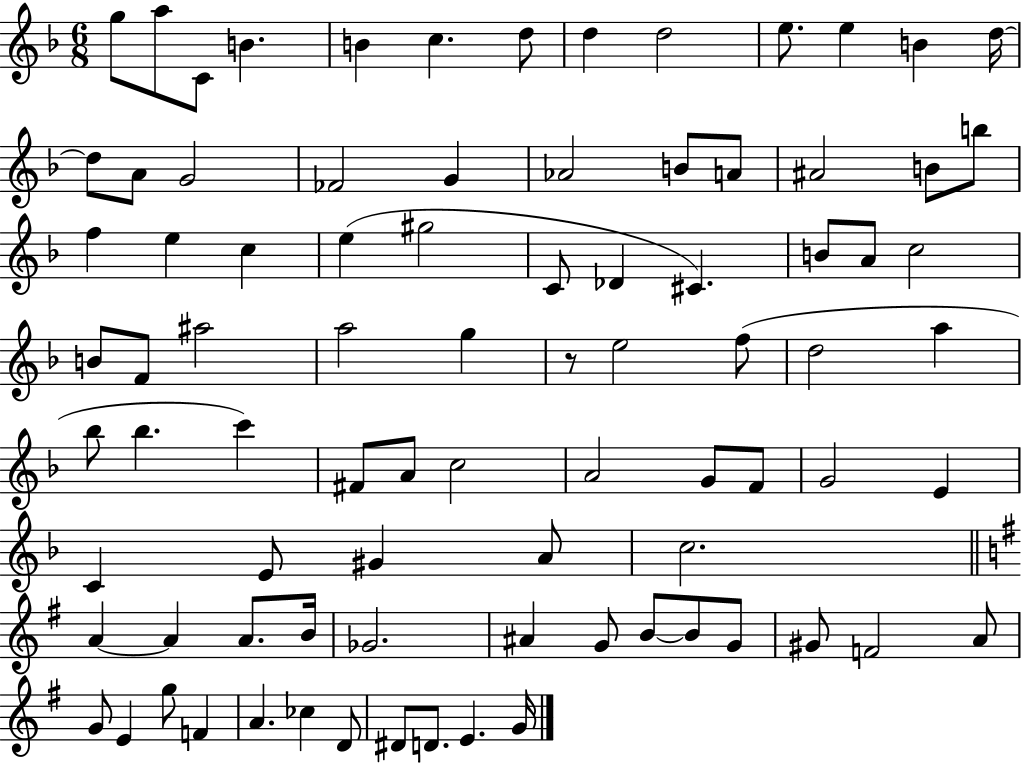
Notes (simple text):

G5/e A5/e C4/e B4/q. B4/q C5/q. D5/e D5/q D5/h E5/e. E5/q B4/q D5/s D5/e A4/e G4/h Fb4/h G4/q Ab4/h B4/e A4/e A#4/h B4/e B5/e F5/q E5/q C5/q E5/q G#5/h C4/e Db4/q C#4/q. B4/e A4/e C5/h B4/e F4/e A#5/h A5/h G5/q R/e E5/h F5/e D5/h A5/q Bb5/e Bb5/q. C6/q F#4/e A4/e C5/h A4/h G4/e F4/e G4/h E4/q C4/q E4/e G#4/q A4/e C5/h. A4/q A4/q A4/e. B4/s Gb4/h. A#4/q G4/e B4/e B4/e G4/e G#4/e F4/h A4/e G4/e E4/q G5/e F4/q A4/q. Cb5/q D4/e D#4/e D4/e. E4/q. G4/s